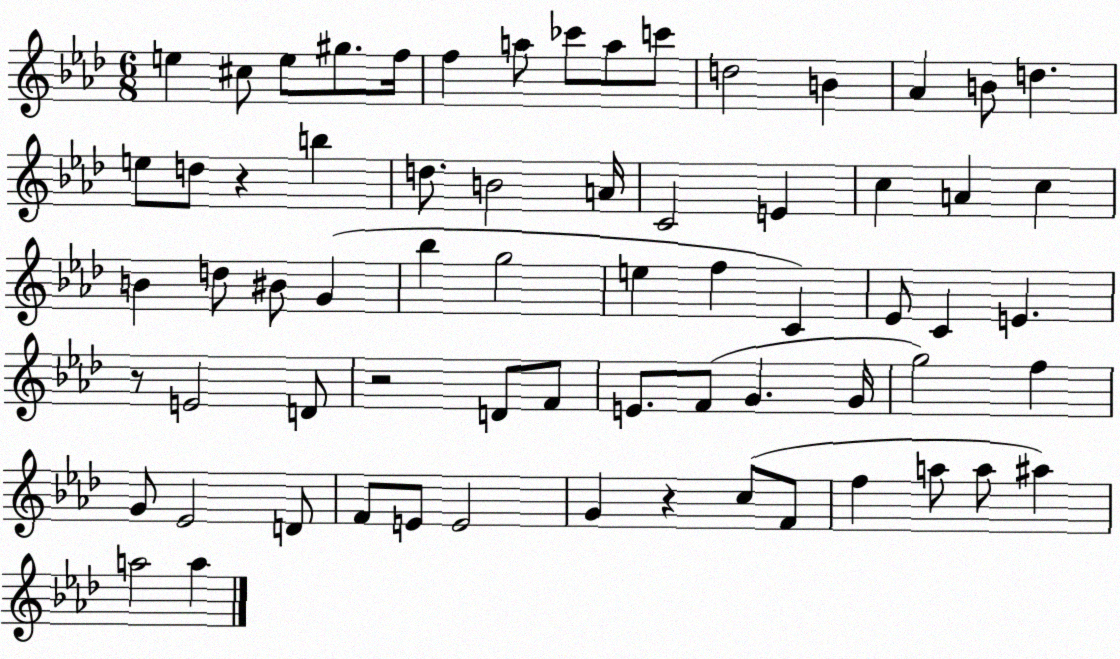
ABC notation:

X:1
T:
M:6/8
L:1/8
K:Ab
=e2 ^c =e ^g3/2 f/2 | f2 =a _c' =a =c' | =d4 =B2 | A2 =B =d3 |
=e =d z2 =b2 | =d3/2 =B4 =A/2 | C4 =E2 | c2 =A2 c2 |
=B2 =d ^B (G2 | b2 g4 | =e2 f2 C2) | E C2 =E3 |
z =E4 =D | z4 =D F | =E3/2 (F G3 G/2 | g4) f2 |
G E4 =D | F =E =E4 | G2 z2 (c F | f2 =a =a ^a2) |
=a4 =a2 |]